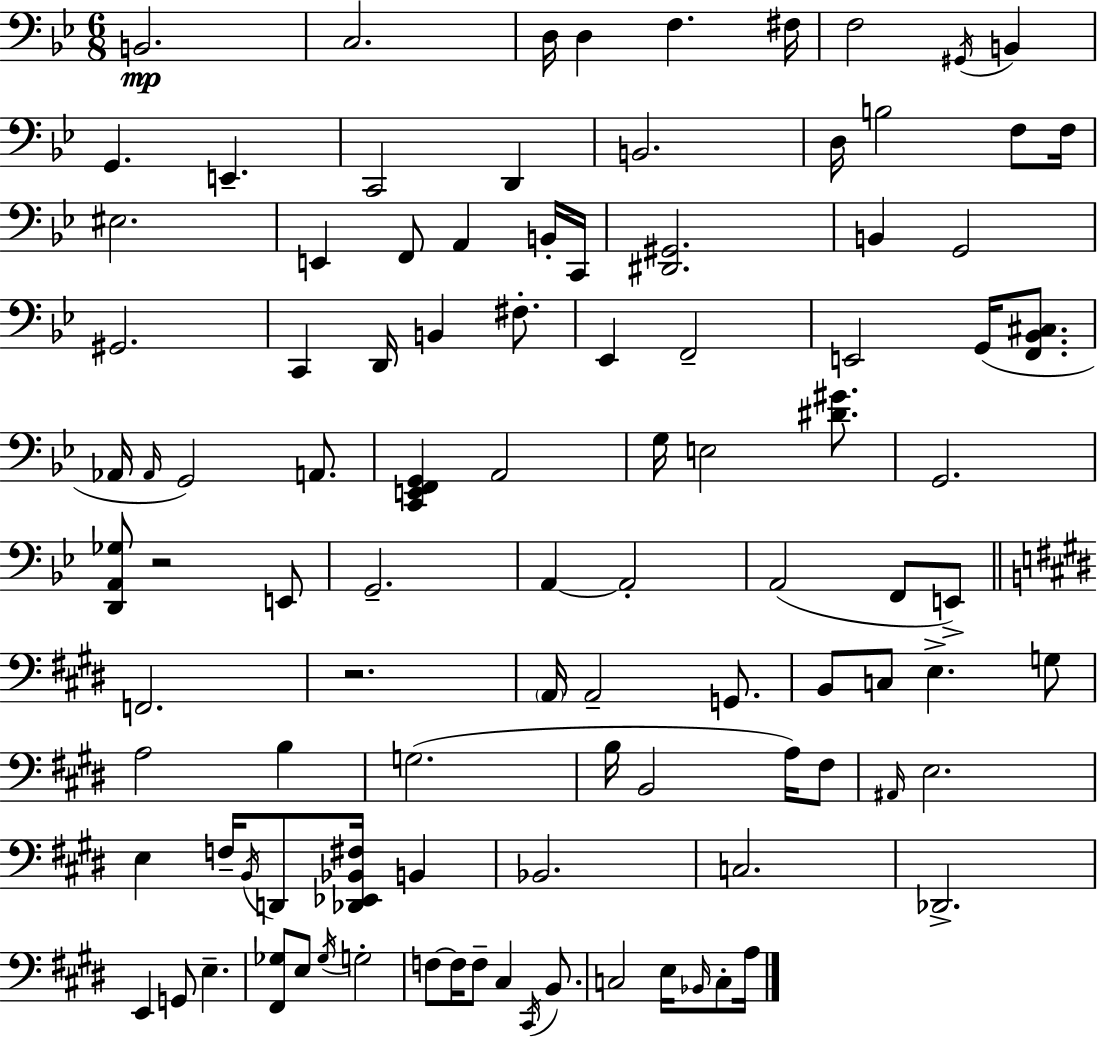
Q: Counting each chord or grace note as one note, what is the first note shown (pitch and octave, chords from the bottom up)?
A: B2